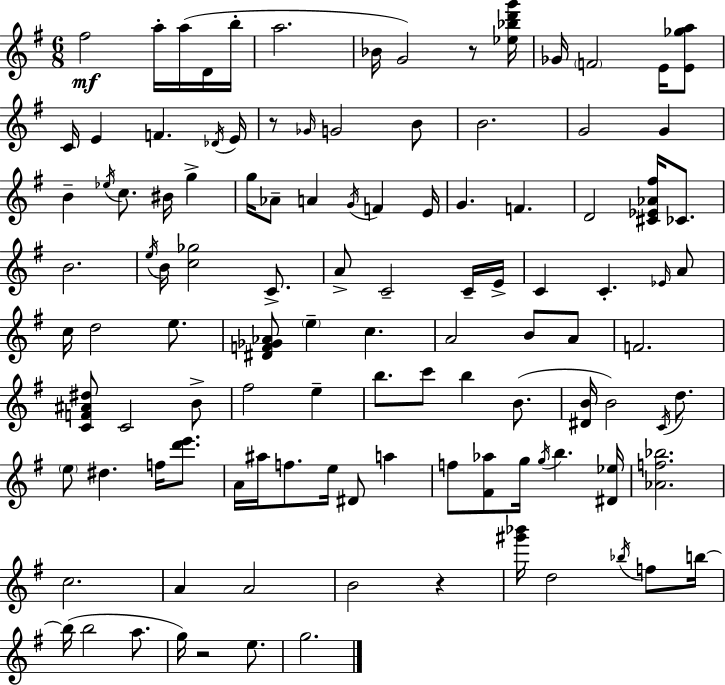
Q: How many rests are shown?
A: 4